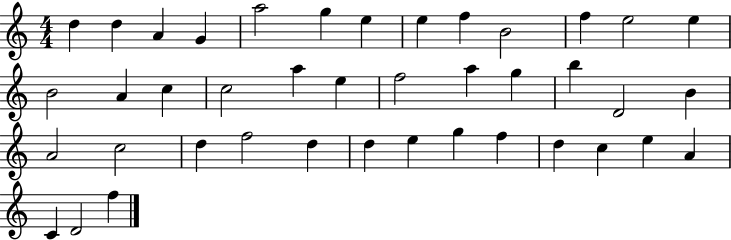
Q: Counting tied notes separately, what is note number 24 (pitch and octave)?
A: D4